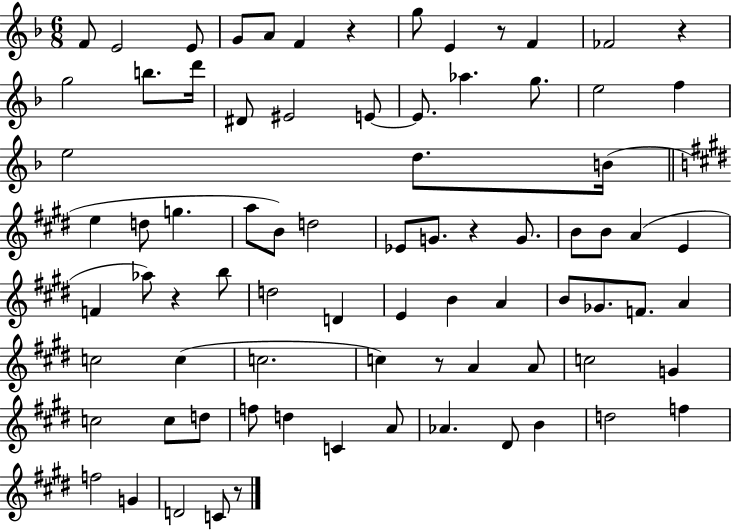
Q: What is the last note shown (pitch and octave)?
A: C4